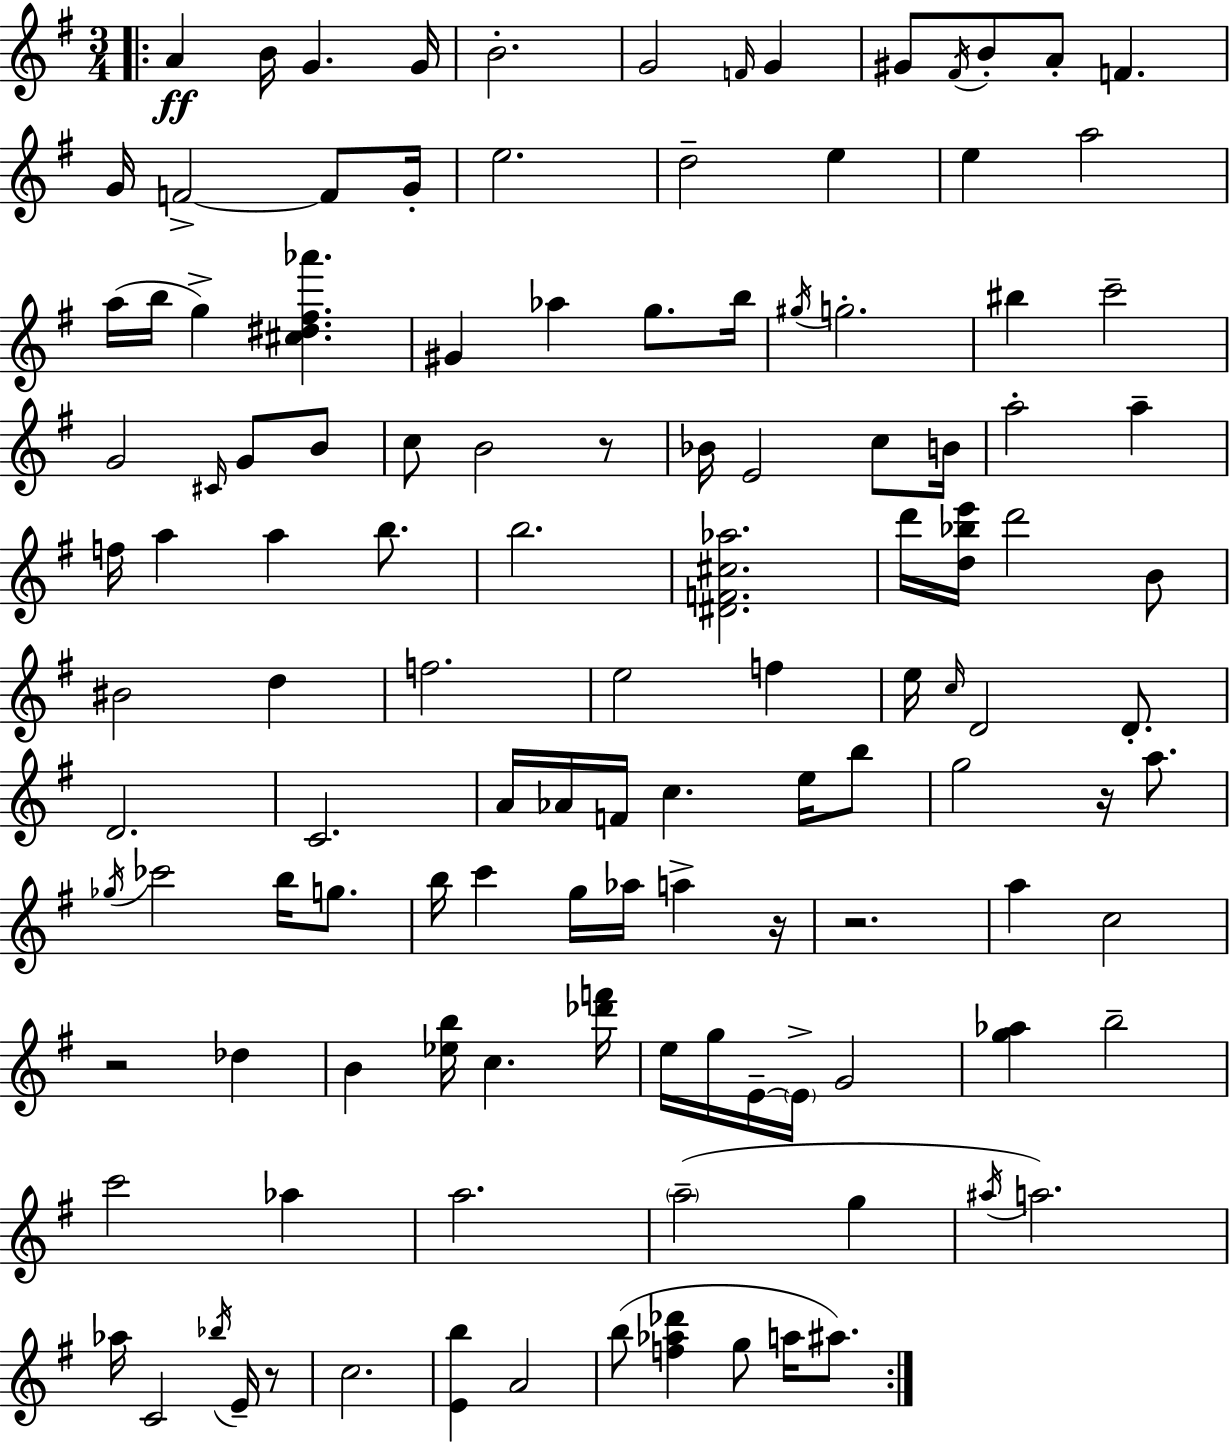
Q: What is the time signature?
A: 3/4